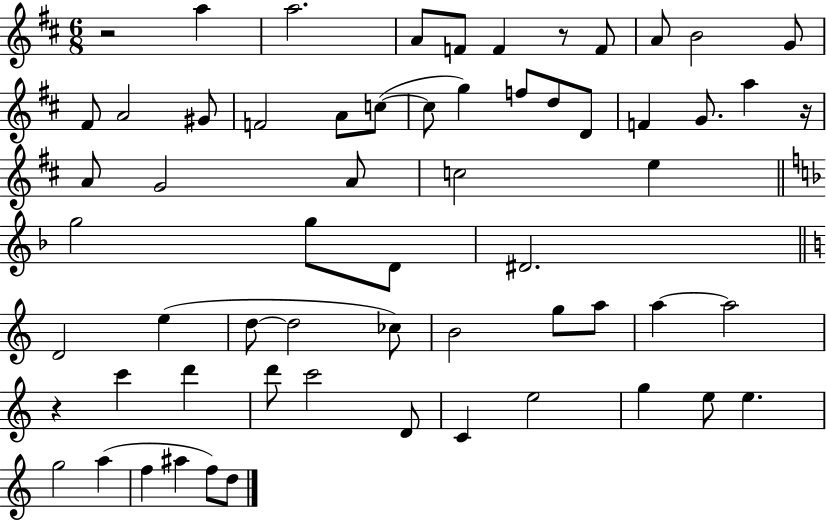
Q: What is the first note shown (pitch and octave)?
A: A5